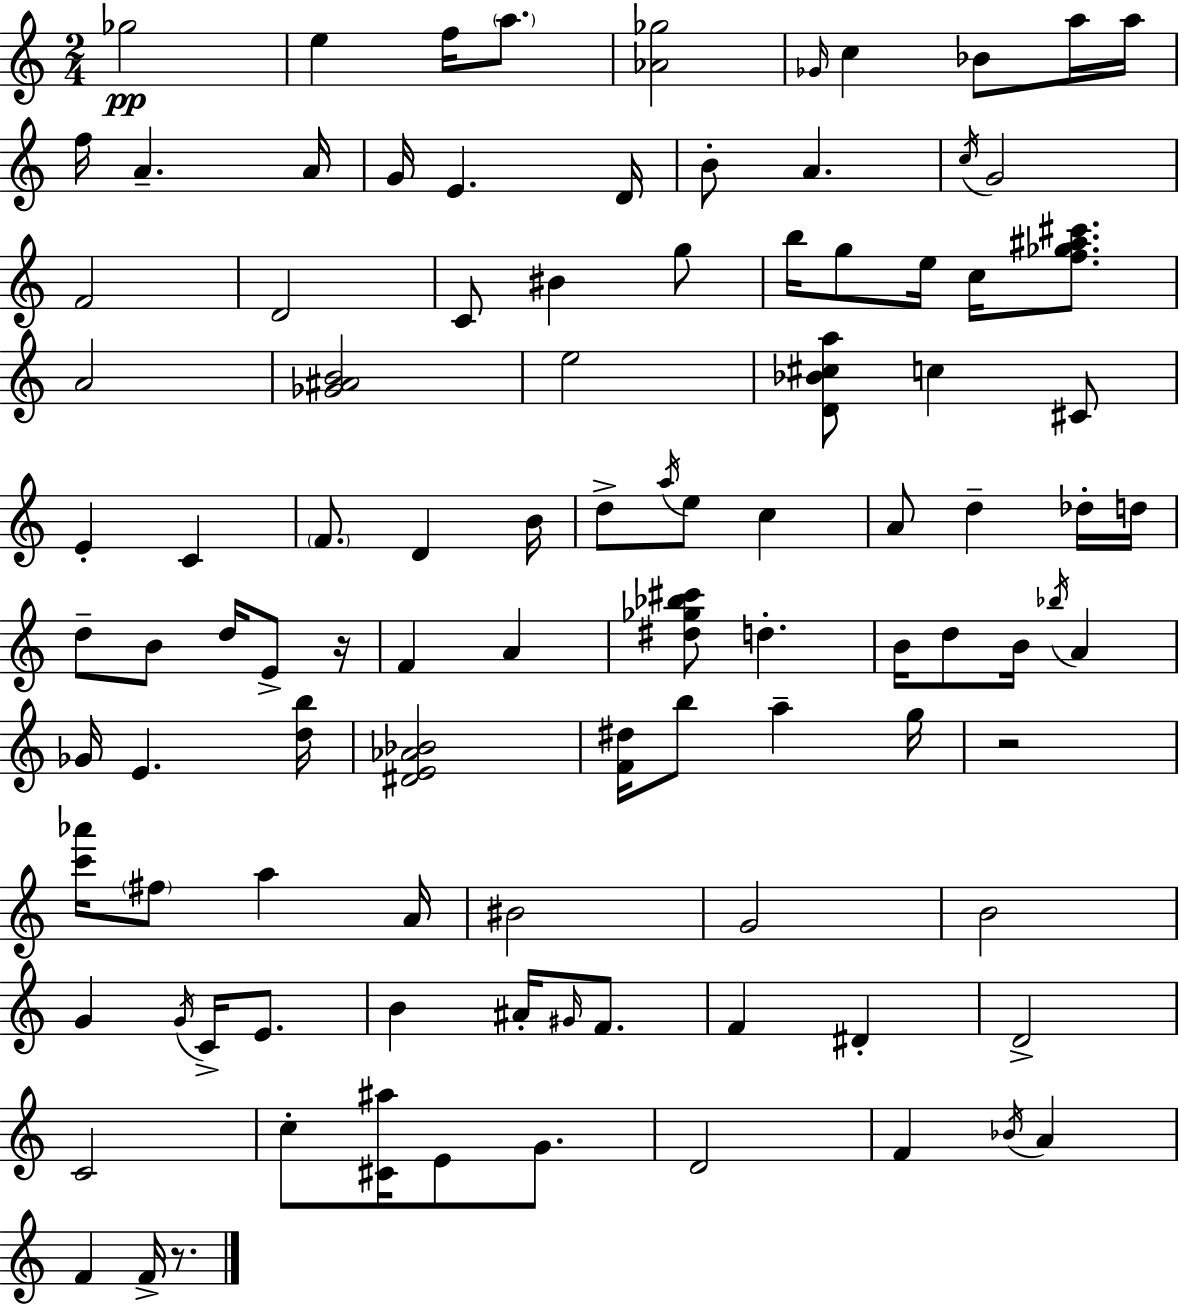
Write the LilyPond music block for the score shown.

{
  \clef treble
  \numericTimeSignature
  \time 2/4
  \key a \minor
  ges''2\pp | e''4 f''16 \parenthesize a''8. | <aes' ges''>2 | \grace { ges'16 } c''4 bes'8 a''16 a''16 | \break f''16 a'4.-- a'16 | g'16 e'4. d'16 | b'8-. a'4. | \acciaccatura { c''16 } g'2 | \break f'2 | d'2 | c'8 bis'4 g''8 | b''16 g''8 e''16 c''16 <f'' ges'' ais'' cis'''>8. | \break a'2 | <ges' ais' b'>2 | e''2 | <d' bes' cis'' a''>8 c''4 cis'8 | \break e'4-. c'4 | \parenthesize f'8. d'4 b'16 | d''8-> \acciaccatura { a''16 } e''8 c''4 | a'8 d''4-- des''16-. d''16 | \break d''8-- b'8 d''16 e'8-> r16 | f'4 a'4 | <dis'' ges'' bes'' cis'''>8 d''4.-. | b'16 d''8 b'16 \acciaccatura { bes''16 } a'4 | \break ges'16 e'4. <d'' b''>16 | <dis' e' aes' bes'>2 | <f' dis''>16 b''8 a''4-- g''16 | r2 | \break <c''' aes'''>16 \parenthesize fis''8 a''4 a'16 | bis'2 | g'2 | b'2 | \break g'4 \acciaccatura { g'16 } c'16-> e'8. | b'4 ais'16-. \grace { gis'16 } f'8. | f'4 dis'4-. | d'2-> | \break c'2 | c''8-. <cis' ais''>16 e'8 g'8. | d'2 | f'4 \acciaccatura { bes'16 } a'4 | \break f'4 f'16-> r8. | \bar "|."
}